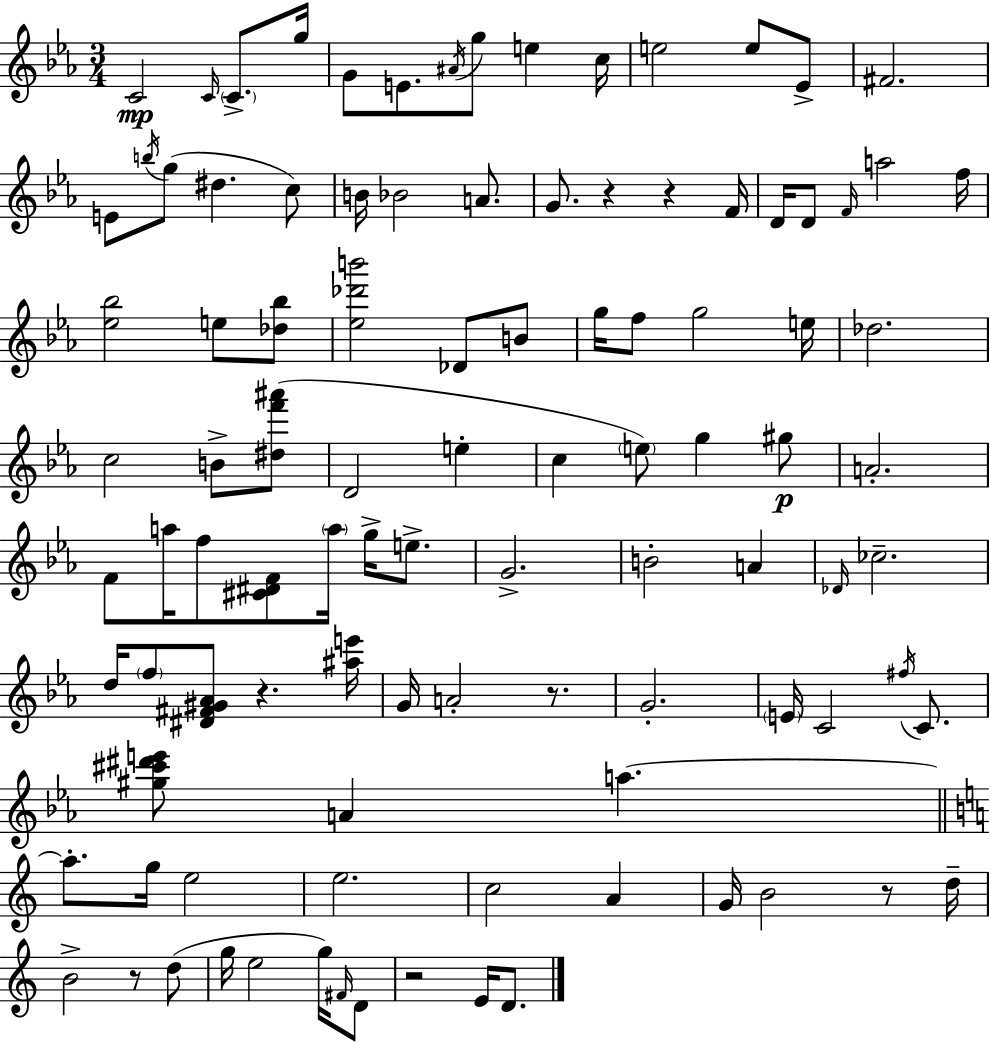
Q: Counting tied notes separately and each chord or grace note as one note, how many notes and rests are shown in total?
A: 101